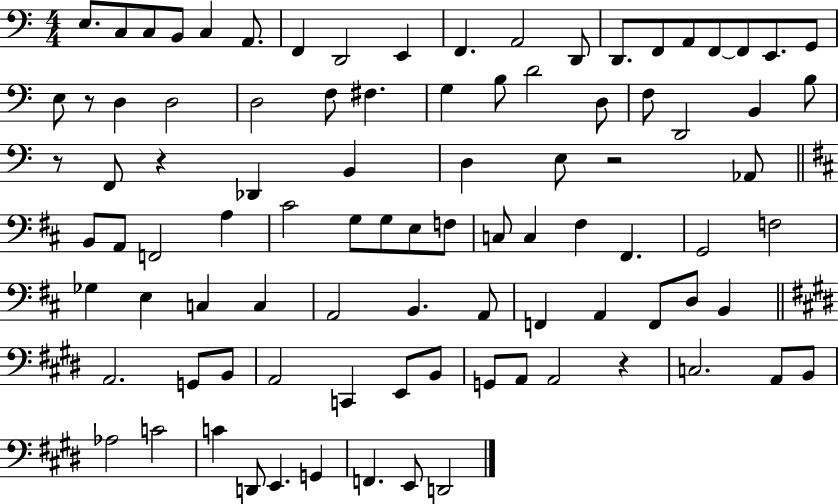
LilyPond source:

{
  \clef bass
  \numericTimeSignature
  \time 4/4
  \key c \major
  e8. c8 c8 b,8 c4 a,8. | f,4 d,2 e,4 | f,4. a,2 d,8 | d,8. f,8 a,8 f,8~ f,8 e,8. g,8 | \break e8 r8 d4 d2 | d2 f8 fis4. | g4 b8 d'2 d8 | f8 d,2 b,4 b8 | \break r8 f,8 r4 des,4 b,4 | d4 e8 r2 aes,8 | \bar "||" \break \key d \major b,8 a,8 f,2 a4 | cis'2 g8 g8 e8 f8 | c8 c4 fis4 fis,4. | g,2 f2 | \break ges4 e4 c4 c4 | a,2 b,4. a,8 | f,4 a,4 f,8 d8 b,4 | \bar "||" \break \key e \major a,2. g,8 b,8 | a,2 c,4 e,8 b,8 | g,8 a,8 a,2 r4 | c2. a,8 b,8 | \break aes2 c'2 | c'4 d,8 e,4. g,4 | f,4. e,8 d,2 | \bar "|."
}